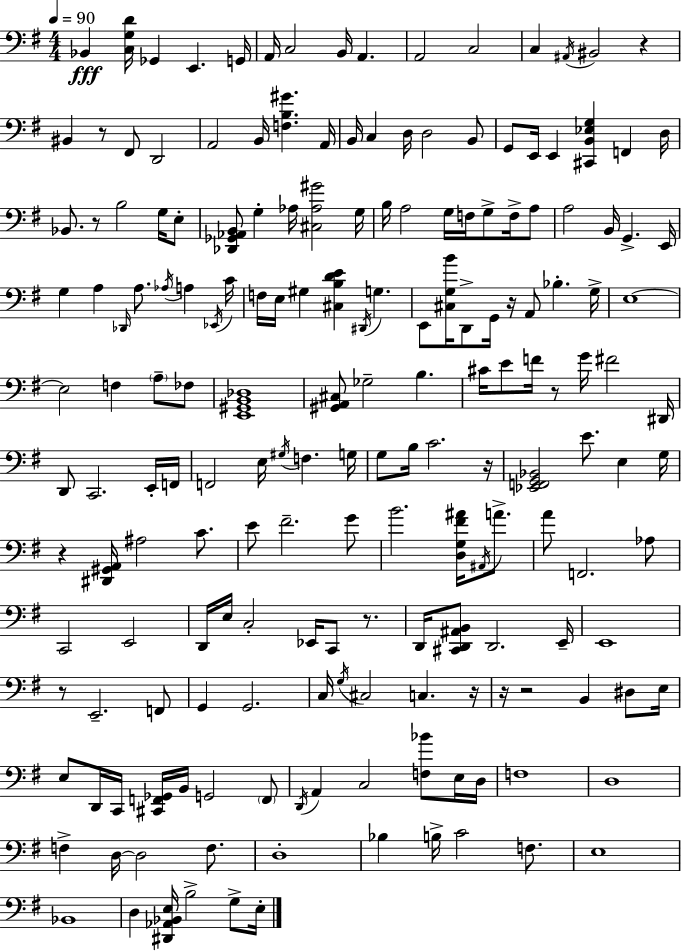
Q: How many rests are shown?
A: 12